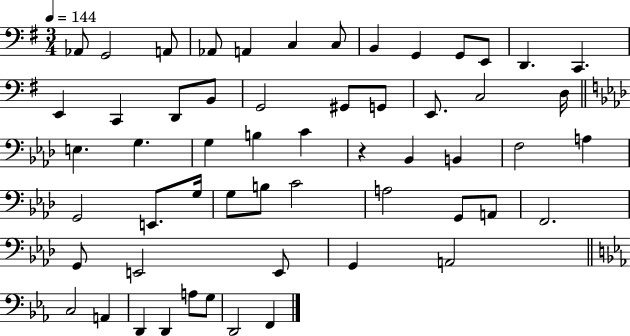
X:1
T:
M:3/4
L:1/8
Q:1/4=144
K:G clef=bass
_A,, G,,4 =A,, | _A,, =A,,2 C,2 C, | B,,2 G,,2 G,, E,, | D,,3 C,,3 |
E,,2 C,,2 D,, B,, | G,,4 ^G,, =G,, | E,,3/2 C,4 D,/2 ||
K:Fm clef=bass
=E,3 G,3 | G,2 =B,2 C2 | z2 B,,2 =B,,2 | F,4 =A,2 |
G,,4 =E,,3/2 G,/2 | G, =B, C4 | =A,4 G,, =A,, | F,,6 |
G,, =E,,4 =E,, | G,,2 =A,,4 ||
K:Eb clef=bass
C,4 =A,,2 | D,,2 D,,2 =A, G, | D,,4 F,,2 |]